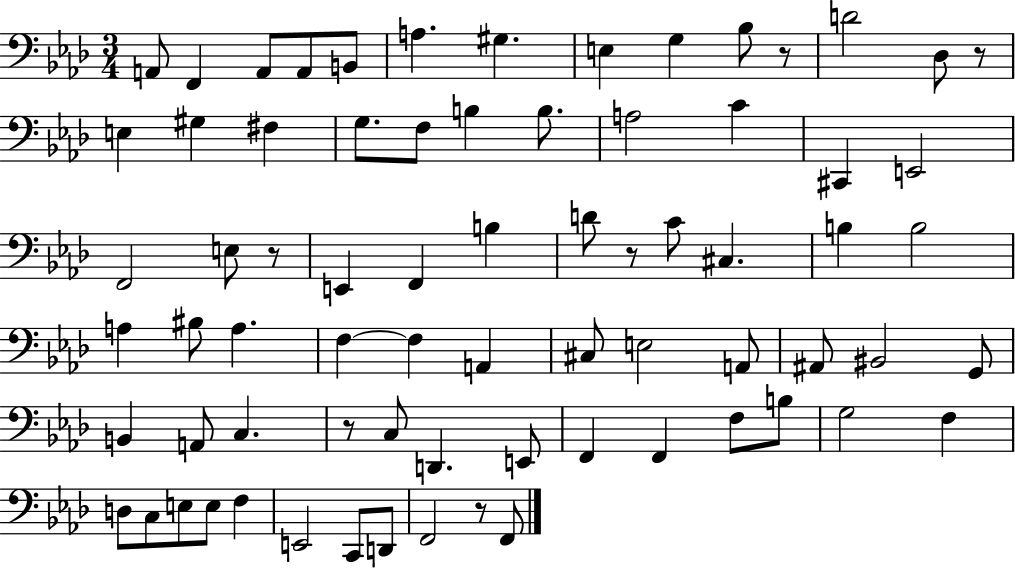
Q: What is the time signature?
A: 3/4